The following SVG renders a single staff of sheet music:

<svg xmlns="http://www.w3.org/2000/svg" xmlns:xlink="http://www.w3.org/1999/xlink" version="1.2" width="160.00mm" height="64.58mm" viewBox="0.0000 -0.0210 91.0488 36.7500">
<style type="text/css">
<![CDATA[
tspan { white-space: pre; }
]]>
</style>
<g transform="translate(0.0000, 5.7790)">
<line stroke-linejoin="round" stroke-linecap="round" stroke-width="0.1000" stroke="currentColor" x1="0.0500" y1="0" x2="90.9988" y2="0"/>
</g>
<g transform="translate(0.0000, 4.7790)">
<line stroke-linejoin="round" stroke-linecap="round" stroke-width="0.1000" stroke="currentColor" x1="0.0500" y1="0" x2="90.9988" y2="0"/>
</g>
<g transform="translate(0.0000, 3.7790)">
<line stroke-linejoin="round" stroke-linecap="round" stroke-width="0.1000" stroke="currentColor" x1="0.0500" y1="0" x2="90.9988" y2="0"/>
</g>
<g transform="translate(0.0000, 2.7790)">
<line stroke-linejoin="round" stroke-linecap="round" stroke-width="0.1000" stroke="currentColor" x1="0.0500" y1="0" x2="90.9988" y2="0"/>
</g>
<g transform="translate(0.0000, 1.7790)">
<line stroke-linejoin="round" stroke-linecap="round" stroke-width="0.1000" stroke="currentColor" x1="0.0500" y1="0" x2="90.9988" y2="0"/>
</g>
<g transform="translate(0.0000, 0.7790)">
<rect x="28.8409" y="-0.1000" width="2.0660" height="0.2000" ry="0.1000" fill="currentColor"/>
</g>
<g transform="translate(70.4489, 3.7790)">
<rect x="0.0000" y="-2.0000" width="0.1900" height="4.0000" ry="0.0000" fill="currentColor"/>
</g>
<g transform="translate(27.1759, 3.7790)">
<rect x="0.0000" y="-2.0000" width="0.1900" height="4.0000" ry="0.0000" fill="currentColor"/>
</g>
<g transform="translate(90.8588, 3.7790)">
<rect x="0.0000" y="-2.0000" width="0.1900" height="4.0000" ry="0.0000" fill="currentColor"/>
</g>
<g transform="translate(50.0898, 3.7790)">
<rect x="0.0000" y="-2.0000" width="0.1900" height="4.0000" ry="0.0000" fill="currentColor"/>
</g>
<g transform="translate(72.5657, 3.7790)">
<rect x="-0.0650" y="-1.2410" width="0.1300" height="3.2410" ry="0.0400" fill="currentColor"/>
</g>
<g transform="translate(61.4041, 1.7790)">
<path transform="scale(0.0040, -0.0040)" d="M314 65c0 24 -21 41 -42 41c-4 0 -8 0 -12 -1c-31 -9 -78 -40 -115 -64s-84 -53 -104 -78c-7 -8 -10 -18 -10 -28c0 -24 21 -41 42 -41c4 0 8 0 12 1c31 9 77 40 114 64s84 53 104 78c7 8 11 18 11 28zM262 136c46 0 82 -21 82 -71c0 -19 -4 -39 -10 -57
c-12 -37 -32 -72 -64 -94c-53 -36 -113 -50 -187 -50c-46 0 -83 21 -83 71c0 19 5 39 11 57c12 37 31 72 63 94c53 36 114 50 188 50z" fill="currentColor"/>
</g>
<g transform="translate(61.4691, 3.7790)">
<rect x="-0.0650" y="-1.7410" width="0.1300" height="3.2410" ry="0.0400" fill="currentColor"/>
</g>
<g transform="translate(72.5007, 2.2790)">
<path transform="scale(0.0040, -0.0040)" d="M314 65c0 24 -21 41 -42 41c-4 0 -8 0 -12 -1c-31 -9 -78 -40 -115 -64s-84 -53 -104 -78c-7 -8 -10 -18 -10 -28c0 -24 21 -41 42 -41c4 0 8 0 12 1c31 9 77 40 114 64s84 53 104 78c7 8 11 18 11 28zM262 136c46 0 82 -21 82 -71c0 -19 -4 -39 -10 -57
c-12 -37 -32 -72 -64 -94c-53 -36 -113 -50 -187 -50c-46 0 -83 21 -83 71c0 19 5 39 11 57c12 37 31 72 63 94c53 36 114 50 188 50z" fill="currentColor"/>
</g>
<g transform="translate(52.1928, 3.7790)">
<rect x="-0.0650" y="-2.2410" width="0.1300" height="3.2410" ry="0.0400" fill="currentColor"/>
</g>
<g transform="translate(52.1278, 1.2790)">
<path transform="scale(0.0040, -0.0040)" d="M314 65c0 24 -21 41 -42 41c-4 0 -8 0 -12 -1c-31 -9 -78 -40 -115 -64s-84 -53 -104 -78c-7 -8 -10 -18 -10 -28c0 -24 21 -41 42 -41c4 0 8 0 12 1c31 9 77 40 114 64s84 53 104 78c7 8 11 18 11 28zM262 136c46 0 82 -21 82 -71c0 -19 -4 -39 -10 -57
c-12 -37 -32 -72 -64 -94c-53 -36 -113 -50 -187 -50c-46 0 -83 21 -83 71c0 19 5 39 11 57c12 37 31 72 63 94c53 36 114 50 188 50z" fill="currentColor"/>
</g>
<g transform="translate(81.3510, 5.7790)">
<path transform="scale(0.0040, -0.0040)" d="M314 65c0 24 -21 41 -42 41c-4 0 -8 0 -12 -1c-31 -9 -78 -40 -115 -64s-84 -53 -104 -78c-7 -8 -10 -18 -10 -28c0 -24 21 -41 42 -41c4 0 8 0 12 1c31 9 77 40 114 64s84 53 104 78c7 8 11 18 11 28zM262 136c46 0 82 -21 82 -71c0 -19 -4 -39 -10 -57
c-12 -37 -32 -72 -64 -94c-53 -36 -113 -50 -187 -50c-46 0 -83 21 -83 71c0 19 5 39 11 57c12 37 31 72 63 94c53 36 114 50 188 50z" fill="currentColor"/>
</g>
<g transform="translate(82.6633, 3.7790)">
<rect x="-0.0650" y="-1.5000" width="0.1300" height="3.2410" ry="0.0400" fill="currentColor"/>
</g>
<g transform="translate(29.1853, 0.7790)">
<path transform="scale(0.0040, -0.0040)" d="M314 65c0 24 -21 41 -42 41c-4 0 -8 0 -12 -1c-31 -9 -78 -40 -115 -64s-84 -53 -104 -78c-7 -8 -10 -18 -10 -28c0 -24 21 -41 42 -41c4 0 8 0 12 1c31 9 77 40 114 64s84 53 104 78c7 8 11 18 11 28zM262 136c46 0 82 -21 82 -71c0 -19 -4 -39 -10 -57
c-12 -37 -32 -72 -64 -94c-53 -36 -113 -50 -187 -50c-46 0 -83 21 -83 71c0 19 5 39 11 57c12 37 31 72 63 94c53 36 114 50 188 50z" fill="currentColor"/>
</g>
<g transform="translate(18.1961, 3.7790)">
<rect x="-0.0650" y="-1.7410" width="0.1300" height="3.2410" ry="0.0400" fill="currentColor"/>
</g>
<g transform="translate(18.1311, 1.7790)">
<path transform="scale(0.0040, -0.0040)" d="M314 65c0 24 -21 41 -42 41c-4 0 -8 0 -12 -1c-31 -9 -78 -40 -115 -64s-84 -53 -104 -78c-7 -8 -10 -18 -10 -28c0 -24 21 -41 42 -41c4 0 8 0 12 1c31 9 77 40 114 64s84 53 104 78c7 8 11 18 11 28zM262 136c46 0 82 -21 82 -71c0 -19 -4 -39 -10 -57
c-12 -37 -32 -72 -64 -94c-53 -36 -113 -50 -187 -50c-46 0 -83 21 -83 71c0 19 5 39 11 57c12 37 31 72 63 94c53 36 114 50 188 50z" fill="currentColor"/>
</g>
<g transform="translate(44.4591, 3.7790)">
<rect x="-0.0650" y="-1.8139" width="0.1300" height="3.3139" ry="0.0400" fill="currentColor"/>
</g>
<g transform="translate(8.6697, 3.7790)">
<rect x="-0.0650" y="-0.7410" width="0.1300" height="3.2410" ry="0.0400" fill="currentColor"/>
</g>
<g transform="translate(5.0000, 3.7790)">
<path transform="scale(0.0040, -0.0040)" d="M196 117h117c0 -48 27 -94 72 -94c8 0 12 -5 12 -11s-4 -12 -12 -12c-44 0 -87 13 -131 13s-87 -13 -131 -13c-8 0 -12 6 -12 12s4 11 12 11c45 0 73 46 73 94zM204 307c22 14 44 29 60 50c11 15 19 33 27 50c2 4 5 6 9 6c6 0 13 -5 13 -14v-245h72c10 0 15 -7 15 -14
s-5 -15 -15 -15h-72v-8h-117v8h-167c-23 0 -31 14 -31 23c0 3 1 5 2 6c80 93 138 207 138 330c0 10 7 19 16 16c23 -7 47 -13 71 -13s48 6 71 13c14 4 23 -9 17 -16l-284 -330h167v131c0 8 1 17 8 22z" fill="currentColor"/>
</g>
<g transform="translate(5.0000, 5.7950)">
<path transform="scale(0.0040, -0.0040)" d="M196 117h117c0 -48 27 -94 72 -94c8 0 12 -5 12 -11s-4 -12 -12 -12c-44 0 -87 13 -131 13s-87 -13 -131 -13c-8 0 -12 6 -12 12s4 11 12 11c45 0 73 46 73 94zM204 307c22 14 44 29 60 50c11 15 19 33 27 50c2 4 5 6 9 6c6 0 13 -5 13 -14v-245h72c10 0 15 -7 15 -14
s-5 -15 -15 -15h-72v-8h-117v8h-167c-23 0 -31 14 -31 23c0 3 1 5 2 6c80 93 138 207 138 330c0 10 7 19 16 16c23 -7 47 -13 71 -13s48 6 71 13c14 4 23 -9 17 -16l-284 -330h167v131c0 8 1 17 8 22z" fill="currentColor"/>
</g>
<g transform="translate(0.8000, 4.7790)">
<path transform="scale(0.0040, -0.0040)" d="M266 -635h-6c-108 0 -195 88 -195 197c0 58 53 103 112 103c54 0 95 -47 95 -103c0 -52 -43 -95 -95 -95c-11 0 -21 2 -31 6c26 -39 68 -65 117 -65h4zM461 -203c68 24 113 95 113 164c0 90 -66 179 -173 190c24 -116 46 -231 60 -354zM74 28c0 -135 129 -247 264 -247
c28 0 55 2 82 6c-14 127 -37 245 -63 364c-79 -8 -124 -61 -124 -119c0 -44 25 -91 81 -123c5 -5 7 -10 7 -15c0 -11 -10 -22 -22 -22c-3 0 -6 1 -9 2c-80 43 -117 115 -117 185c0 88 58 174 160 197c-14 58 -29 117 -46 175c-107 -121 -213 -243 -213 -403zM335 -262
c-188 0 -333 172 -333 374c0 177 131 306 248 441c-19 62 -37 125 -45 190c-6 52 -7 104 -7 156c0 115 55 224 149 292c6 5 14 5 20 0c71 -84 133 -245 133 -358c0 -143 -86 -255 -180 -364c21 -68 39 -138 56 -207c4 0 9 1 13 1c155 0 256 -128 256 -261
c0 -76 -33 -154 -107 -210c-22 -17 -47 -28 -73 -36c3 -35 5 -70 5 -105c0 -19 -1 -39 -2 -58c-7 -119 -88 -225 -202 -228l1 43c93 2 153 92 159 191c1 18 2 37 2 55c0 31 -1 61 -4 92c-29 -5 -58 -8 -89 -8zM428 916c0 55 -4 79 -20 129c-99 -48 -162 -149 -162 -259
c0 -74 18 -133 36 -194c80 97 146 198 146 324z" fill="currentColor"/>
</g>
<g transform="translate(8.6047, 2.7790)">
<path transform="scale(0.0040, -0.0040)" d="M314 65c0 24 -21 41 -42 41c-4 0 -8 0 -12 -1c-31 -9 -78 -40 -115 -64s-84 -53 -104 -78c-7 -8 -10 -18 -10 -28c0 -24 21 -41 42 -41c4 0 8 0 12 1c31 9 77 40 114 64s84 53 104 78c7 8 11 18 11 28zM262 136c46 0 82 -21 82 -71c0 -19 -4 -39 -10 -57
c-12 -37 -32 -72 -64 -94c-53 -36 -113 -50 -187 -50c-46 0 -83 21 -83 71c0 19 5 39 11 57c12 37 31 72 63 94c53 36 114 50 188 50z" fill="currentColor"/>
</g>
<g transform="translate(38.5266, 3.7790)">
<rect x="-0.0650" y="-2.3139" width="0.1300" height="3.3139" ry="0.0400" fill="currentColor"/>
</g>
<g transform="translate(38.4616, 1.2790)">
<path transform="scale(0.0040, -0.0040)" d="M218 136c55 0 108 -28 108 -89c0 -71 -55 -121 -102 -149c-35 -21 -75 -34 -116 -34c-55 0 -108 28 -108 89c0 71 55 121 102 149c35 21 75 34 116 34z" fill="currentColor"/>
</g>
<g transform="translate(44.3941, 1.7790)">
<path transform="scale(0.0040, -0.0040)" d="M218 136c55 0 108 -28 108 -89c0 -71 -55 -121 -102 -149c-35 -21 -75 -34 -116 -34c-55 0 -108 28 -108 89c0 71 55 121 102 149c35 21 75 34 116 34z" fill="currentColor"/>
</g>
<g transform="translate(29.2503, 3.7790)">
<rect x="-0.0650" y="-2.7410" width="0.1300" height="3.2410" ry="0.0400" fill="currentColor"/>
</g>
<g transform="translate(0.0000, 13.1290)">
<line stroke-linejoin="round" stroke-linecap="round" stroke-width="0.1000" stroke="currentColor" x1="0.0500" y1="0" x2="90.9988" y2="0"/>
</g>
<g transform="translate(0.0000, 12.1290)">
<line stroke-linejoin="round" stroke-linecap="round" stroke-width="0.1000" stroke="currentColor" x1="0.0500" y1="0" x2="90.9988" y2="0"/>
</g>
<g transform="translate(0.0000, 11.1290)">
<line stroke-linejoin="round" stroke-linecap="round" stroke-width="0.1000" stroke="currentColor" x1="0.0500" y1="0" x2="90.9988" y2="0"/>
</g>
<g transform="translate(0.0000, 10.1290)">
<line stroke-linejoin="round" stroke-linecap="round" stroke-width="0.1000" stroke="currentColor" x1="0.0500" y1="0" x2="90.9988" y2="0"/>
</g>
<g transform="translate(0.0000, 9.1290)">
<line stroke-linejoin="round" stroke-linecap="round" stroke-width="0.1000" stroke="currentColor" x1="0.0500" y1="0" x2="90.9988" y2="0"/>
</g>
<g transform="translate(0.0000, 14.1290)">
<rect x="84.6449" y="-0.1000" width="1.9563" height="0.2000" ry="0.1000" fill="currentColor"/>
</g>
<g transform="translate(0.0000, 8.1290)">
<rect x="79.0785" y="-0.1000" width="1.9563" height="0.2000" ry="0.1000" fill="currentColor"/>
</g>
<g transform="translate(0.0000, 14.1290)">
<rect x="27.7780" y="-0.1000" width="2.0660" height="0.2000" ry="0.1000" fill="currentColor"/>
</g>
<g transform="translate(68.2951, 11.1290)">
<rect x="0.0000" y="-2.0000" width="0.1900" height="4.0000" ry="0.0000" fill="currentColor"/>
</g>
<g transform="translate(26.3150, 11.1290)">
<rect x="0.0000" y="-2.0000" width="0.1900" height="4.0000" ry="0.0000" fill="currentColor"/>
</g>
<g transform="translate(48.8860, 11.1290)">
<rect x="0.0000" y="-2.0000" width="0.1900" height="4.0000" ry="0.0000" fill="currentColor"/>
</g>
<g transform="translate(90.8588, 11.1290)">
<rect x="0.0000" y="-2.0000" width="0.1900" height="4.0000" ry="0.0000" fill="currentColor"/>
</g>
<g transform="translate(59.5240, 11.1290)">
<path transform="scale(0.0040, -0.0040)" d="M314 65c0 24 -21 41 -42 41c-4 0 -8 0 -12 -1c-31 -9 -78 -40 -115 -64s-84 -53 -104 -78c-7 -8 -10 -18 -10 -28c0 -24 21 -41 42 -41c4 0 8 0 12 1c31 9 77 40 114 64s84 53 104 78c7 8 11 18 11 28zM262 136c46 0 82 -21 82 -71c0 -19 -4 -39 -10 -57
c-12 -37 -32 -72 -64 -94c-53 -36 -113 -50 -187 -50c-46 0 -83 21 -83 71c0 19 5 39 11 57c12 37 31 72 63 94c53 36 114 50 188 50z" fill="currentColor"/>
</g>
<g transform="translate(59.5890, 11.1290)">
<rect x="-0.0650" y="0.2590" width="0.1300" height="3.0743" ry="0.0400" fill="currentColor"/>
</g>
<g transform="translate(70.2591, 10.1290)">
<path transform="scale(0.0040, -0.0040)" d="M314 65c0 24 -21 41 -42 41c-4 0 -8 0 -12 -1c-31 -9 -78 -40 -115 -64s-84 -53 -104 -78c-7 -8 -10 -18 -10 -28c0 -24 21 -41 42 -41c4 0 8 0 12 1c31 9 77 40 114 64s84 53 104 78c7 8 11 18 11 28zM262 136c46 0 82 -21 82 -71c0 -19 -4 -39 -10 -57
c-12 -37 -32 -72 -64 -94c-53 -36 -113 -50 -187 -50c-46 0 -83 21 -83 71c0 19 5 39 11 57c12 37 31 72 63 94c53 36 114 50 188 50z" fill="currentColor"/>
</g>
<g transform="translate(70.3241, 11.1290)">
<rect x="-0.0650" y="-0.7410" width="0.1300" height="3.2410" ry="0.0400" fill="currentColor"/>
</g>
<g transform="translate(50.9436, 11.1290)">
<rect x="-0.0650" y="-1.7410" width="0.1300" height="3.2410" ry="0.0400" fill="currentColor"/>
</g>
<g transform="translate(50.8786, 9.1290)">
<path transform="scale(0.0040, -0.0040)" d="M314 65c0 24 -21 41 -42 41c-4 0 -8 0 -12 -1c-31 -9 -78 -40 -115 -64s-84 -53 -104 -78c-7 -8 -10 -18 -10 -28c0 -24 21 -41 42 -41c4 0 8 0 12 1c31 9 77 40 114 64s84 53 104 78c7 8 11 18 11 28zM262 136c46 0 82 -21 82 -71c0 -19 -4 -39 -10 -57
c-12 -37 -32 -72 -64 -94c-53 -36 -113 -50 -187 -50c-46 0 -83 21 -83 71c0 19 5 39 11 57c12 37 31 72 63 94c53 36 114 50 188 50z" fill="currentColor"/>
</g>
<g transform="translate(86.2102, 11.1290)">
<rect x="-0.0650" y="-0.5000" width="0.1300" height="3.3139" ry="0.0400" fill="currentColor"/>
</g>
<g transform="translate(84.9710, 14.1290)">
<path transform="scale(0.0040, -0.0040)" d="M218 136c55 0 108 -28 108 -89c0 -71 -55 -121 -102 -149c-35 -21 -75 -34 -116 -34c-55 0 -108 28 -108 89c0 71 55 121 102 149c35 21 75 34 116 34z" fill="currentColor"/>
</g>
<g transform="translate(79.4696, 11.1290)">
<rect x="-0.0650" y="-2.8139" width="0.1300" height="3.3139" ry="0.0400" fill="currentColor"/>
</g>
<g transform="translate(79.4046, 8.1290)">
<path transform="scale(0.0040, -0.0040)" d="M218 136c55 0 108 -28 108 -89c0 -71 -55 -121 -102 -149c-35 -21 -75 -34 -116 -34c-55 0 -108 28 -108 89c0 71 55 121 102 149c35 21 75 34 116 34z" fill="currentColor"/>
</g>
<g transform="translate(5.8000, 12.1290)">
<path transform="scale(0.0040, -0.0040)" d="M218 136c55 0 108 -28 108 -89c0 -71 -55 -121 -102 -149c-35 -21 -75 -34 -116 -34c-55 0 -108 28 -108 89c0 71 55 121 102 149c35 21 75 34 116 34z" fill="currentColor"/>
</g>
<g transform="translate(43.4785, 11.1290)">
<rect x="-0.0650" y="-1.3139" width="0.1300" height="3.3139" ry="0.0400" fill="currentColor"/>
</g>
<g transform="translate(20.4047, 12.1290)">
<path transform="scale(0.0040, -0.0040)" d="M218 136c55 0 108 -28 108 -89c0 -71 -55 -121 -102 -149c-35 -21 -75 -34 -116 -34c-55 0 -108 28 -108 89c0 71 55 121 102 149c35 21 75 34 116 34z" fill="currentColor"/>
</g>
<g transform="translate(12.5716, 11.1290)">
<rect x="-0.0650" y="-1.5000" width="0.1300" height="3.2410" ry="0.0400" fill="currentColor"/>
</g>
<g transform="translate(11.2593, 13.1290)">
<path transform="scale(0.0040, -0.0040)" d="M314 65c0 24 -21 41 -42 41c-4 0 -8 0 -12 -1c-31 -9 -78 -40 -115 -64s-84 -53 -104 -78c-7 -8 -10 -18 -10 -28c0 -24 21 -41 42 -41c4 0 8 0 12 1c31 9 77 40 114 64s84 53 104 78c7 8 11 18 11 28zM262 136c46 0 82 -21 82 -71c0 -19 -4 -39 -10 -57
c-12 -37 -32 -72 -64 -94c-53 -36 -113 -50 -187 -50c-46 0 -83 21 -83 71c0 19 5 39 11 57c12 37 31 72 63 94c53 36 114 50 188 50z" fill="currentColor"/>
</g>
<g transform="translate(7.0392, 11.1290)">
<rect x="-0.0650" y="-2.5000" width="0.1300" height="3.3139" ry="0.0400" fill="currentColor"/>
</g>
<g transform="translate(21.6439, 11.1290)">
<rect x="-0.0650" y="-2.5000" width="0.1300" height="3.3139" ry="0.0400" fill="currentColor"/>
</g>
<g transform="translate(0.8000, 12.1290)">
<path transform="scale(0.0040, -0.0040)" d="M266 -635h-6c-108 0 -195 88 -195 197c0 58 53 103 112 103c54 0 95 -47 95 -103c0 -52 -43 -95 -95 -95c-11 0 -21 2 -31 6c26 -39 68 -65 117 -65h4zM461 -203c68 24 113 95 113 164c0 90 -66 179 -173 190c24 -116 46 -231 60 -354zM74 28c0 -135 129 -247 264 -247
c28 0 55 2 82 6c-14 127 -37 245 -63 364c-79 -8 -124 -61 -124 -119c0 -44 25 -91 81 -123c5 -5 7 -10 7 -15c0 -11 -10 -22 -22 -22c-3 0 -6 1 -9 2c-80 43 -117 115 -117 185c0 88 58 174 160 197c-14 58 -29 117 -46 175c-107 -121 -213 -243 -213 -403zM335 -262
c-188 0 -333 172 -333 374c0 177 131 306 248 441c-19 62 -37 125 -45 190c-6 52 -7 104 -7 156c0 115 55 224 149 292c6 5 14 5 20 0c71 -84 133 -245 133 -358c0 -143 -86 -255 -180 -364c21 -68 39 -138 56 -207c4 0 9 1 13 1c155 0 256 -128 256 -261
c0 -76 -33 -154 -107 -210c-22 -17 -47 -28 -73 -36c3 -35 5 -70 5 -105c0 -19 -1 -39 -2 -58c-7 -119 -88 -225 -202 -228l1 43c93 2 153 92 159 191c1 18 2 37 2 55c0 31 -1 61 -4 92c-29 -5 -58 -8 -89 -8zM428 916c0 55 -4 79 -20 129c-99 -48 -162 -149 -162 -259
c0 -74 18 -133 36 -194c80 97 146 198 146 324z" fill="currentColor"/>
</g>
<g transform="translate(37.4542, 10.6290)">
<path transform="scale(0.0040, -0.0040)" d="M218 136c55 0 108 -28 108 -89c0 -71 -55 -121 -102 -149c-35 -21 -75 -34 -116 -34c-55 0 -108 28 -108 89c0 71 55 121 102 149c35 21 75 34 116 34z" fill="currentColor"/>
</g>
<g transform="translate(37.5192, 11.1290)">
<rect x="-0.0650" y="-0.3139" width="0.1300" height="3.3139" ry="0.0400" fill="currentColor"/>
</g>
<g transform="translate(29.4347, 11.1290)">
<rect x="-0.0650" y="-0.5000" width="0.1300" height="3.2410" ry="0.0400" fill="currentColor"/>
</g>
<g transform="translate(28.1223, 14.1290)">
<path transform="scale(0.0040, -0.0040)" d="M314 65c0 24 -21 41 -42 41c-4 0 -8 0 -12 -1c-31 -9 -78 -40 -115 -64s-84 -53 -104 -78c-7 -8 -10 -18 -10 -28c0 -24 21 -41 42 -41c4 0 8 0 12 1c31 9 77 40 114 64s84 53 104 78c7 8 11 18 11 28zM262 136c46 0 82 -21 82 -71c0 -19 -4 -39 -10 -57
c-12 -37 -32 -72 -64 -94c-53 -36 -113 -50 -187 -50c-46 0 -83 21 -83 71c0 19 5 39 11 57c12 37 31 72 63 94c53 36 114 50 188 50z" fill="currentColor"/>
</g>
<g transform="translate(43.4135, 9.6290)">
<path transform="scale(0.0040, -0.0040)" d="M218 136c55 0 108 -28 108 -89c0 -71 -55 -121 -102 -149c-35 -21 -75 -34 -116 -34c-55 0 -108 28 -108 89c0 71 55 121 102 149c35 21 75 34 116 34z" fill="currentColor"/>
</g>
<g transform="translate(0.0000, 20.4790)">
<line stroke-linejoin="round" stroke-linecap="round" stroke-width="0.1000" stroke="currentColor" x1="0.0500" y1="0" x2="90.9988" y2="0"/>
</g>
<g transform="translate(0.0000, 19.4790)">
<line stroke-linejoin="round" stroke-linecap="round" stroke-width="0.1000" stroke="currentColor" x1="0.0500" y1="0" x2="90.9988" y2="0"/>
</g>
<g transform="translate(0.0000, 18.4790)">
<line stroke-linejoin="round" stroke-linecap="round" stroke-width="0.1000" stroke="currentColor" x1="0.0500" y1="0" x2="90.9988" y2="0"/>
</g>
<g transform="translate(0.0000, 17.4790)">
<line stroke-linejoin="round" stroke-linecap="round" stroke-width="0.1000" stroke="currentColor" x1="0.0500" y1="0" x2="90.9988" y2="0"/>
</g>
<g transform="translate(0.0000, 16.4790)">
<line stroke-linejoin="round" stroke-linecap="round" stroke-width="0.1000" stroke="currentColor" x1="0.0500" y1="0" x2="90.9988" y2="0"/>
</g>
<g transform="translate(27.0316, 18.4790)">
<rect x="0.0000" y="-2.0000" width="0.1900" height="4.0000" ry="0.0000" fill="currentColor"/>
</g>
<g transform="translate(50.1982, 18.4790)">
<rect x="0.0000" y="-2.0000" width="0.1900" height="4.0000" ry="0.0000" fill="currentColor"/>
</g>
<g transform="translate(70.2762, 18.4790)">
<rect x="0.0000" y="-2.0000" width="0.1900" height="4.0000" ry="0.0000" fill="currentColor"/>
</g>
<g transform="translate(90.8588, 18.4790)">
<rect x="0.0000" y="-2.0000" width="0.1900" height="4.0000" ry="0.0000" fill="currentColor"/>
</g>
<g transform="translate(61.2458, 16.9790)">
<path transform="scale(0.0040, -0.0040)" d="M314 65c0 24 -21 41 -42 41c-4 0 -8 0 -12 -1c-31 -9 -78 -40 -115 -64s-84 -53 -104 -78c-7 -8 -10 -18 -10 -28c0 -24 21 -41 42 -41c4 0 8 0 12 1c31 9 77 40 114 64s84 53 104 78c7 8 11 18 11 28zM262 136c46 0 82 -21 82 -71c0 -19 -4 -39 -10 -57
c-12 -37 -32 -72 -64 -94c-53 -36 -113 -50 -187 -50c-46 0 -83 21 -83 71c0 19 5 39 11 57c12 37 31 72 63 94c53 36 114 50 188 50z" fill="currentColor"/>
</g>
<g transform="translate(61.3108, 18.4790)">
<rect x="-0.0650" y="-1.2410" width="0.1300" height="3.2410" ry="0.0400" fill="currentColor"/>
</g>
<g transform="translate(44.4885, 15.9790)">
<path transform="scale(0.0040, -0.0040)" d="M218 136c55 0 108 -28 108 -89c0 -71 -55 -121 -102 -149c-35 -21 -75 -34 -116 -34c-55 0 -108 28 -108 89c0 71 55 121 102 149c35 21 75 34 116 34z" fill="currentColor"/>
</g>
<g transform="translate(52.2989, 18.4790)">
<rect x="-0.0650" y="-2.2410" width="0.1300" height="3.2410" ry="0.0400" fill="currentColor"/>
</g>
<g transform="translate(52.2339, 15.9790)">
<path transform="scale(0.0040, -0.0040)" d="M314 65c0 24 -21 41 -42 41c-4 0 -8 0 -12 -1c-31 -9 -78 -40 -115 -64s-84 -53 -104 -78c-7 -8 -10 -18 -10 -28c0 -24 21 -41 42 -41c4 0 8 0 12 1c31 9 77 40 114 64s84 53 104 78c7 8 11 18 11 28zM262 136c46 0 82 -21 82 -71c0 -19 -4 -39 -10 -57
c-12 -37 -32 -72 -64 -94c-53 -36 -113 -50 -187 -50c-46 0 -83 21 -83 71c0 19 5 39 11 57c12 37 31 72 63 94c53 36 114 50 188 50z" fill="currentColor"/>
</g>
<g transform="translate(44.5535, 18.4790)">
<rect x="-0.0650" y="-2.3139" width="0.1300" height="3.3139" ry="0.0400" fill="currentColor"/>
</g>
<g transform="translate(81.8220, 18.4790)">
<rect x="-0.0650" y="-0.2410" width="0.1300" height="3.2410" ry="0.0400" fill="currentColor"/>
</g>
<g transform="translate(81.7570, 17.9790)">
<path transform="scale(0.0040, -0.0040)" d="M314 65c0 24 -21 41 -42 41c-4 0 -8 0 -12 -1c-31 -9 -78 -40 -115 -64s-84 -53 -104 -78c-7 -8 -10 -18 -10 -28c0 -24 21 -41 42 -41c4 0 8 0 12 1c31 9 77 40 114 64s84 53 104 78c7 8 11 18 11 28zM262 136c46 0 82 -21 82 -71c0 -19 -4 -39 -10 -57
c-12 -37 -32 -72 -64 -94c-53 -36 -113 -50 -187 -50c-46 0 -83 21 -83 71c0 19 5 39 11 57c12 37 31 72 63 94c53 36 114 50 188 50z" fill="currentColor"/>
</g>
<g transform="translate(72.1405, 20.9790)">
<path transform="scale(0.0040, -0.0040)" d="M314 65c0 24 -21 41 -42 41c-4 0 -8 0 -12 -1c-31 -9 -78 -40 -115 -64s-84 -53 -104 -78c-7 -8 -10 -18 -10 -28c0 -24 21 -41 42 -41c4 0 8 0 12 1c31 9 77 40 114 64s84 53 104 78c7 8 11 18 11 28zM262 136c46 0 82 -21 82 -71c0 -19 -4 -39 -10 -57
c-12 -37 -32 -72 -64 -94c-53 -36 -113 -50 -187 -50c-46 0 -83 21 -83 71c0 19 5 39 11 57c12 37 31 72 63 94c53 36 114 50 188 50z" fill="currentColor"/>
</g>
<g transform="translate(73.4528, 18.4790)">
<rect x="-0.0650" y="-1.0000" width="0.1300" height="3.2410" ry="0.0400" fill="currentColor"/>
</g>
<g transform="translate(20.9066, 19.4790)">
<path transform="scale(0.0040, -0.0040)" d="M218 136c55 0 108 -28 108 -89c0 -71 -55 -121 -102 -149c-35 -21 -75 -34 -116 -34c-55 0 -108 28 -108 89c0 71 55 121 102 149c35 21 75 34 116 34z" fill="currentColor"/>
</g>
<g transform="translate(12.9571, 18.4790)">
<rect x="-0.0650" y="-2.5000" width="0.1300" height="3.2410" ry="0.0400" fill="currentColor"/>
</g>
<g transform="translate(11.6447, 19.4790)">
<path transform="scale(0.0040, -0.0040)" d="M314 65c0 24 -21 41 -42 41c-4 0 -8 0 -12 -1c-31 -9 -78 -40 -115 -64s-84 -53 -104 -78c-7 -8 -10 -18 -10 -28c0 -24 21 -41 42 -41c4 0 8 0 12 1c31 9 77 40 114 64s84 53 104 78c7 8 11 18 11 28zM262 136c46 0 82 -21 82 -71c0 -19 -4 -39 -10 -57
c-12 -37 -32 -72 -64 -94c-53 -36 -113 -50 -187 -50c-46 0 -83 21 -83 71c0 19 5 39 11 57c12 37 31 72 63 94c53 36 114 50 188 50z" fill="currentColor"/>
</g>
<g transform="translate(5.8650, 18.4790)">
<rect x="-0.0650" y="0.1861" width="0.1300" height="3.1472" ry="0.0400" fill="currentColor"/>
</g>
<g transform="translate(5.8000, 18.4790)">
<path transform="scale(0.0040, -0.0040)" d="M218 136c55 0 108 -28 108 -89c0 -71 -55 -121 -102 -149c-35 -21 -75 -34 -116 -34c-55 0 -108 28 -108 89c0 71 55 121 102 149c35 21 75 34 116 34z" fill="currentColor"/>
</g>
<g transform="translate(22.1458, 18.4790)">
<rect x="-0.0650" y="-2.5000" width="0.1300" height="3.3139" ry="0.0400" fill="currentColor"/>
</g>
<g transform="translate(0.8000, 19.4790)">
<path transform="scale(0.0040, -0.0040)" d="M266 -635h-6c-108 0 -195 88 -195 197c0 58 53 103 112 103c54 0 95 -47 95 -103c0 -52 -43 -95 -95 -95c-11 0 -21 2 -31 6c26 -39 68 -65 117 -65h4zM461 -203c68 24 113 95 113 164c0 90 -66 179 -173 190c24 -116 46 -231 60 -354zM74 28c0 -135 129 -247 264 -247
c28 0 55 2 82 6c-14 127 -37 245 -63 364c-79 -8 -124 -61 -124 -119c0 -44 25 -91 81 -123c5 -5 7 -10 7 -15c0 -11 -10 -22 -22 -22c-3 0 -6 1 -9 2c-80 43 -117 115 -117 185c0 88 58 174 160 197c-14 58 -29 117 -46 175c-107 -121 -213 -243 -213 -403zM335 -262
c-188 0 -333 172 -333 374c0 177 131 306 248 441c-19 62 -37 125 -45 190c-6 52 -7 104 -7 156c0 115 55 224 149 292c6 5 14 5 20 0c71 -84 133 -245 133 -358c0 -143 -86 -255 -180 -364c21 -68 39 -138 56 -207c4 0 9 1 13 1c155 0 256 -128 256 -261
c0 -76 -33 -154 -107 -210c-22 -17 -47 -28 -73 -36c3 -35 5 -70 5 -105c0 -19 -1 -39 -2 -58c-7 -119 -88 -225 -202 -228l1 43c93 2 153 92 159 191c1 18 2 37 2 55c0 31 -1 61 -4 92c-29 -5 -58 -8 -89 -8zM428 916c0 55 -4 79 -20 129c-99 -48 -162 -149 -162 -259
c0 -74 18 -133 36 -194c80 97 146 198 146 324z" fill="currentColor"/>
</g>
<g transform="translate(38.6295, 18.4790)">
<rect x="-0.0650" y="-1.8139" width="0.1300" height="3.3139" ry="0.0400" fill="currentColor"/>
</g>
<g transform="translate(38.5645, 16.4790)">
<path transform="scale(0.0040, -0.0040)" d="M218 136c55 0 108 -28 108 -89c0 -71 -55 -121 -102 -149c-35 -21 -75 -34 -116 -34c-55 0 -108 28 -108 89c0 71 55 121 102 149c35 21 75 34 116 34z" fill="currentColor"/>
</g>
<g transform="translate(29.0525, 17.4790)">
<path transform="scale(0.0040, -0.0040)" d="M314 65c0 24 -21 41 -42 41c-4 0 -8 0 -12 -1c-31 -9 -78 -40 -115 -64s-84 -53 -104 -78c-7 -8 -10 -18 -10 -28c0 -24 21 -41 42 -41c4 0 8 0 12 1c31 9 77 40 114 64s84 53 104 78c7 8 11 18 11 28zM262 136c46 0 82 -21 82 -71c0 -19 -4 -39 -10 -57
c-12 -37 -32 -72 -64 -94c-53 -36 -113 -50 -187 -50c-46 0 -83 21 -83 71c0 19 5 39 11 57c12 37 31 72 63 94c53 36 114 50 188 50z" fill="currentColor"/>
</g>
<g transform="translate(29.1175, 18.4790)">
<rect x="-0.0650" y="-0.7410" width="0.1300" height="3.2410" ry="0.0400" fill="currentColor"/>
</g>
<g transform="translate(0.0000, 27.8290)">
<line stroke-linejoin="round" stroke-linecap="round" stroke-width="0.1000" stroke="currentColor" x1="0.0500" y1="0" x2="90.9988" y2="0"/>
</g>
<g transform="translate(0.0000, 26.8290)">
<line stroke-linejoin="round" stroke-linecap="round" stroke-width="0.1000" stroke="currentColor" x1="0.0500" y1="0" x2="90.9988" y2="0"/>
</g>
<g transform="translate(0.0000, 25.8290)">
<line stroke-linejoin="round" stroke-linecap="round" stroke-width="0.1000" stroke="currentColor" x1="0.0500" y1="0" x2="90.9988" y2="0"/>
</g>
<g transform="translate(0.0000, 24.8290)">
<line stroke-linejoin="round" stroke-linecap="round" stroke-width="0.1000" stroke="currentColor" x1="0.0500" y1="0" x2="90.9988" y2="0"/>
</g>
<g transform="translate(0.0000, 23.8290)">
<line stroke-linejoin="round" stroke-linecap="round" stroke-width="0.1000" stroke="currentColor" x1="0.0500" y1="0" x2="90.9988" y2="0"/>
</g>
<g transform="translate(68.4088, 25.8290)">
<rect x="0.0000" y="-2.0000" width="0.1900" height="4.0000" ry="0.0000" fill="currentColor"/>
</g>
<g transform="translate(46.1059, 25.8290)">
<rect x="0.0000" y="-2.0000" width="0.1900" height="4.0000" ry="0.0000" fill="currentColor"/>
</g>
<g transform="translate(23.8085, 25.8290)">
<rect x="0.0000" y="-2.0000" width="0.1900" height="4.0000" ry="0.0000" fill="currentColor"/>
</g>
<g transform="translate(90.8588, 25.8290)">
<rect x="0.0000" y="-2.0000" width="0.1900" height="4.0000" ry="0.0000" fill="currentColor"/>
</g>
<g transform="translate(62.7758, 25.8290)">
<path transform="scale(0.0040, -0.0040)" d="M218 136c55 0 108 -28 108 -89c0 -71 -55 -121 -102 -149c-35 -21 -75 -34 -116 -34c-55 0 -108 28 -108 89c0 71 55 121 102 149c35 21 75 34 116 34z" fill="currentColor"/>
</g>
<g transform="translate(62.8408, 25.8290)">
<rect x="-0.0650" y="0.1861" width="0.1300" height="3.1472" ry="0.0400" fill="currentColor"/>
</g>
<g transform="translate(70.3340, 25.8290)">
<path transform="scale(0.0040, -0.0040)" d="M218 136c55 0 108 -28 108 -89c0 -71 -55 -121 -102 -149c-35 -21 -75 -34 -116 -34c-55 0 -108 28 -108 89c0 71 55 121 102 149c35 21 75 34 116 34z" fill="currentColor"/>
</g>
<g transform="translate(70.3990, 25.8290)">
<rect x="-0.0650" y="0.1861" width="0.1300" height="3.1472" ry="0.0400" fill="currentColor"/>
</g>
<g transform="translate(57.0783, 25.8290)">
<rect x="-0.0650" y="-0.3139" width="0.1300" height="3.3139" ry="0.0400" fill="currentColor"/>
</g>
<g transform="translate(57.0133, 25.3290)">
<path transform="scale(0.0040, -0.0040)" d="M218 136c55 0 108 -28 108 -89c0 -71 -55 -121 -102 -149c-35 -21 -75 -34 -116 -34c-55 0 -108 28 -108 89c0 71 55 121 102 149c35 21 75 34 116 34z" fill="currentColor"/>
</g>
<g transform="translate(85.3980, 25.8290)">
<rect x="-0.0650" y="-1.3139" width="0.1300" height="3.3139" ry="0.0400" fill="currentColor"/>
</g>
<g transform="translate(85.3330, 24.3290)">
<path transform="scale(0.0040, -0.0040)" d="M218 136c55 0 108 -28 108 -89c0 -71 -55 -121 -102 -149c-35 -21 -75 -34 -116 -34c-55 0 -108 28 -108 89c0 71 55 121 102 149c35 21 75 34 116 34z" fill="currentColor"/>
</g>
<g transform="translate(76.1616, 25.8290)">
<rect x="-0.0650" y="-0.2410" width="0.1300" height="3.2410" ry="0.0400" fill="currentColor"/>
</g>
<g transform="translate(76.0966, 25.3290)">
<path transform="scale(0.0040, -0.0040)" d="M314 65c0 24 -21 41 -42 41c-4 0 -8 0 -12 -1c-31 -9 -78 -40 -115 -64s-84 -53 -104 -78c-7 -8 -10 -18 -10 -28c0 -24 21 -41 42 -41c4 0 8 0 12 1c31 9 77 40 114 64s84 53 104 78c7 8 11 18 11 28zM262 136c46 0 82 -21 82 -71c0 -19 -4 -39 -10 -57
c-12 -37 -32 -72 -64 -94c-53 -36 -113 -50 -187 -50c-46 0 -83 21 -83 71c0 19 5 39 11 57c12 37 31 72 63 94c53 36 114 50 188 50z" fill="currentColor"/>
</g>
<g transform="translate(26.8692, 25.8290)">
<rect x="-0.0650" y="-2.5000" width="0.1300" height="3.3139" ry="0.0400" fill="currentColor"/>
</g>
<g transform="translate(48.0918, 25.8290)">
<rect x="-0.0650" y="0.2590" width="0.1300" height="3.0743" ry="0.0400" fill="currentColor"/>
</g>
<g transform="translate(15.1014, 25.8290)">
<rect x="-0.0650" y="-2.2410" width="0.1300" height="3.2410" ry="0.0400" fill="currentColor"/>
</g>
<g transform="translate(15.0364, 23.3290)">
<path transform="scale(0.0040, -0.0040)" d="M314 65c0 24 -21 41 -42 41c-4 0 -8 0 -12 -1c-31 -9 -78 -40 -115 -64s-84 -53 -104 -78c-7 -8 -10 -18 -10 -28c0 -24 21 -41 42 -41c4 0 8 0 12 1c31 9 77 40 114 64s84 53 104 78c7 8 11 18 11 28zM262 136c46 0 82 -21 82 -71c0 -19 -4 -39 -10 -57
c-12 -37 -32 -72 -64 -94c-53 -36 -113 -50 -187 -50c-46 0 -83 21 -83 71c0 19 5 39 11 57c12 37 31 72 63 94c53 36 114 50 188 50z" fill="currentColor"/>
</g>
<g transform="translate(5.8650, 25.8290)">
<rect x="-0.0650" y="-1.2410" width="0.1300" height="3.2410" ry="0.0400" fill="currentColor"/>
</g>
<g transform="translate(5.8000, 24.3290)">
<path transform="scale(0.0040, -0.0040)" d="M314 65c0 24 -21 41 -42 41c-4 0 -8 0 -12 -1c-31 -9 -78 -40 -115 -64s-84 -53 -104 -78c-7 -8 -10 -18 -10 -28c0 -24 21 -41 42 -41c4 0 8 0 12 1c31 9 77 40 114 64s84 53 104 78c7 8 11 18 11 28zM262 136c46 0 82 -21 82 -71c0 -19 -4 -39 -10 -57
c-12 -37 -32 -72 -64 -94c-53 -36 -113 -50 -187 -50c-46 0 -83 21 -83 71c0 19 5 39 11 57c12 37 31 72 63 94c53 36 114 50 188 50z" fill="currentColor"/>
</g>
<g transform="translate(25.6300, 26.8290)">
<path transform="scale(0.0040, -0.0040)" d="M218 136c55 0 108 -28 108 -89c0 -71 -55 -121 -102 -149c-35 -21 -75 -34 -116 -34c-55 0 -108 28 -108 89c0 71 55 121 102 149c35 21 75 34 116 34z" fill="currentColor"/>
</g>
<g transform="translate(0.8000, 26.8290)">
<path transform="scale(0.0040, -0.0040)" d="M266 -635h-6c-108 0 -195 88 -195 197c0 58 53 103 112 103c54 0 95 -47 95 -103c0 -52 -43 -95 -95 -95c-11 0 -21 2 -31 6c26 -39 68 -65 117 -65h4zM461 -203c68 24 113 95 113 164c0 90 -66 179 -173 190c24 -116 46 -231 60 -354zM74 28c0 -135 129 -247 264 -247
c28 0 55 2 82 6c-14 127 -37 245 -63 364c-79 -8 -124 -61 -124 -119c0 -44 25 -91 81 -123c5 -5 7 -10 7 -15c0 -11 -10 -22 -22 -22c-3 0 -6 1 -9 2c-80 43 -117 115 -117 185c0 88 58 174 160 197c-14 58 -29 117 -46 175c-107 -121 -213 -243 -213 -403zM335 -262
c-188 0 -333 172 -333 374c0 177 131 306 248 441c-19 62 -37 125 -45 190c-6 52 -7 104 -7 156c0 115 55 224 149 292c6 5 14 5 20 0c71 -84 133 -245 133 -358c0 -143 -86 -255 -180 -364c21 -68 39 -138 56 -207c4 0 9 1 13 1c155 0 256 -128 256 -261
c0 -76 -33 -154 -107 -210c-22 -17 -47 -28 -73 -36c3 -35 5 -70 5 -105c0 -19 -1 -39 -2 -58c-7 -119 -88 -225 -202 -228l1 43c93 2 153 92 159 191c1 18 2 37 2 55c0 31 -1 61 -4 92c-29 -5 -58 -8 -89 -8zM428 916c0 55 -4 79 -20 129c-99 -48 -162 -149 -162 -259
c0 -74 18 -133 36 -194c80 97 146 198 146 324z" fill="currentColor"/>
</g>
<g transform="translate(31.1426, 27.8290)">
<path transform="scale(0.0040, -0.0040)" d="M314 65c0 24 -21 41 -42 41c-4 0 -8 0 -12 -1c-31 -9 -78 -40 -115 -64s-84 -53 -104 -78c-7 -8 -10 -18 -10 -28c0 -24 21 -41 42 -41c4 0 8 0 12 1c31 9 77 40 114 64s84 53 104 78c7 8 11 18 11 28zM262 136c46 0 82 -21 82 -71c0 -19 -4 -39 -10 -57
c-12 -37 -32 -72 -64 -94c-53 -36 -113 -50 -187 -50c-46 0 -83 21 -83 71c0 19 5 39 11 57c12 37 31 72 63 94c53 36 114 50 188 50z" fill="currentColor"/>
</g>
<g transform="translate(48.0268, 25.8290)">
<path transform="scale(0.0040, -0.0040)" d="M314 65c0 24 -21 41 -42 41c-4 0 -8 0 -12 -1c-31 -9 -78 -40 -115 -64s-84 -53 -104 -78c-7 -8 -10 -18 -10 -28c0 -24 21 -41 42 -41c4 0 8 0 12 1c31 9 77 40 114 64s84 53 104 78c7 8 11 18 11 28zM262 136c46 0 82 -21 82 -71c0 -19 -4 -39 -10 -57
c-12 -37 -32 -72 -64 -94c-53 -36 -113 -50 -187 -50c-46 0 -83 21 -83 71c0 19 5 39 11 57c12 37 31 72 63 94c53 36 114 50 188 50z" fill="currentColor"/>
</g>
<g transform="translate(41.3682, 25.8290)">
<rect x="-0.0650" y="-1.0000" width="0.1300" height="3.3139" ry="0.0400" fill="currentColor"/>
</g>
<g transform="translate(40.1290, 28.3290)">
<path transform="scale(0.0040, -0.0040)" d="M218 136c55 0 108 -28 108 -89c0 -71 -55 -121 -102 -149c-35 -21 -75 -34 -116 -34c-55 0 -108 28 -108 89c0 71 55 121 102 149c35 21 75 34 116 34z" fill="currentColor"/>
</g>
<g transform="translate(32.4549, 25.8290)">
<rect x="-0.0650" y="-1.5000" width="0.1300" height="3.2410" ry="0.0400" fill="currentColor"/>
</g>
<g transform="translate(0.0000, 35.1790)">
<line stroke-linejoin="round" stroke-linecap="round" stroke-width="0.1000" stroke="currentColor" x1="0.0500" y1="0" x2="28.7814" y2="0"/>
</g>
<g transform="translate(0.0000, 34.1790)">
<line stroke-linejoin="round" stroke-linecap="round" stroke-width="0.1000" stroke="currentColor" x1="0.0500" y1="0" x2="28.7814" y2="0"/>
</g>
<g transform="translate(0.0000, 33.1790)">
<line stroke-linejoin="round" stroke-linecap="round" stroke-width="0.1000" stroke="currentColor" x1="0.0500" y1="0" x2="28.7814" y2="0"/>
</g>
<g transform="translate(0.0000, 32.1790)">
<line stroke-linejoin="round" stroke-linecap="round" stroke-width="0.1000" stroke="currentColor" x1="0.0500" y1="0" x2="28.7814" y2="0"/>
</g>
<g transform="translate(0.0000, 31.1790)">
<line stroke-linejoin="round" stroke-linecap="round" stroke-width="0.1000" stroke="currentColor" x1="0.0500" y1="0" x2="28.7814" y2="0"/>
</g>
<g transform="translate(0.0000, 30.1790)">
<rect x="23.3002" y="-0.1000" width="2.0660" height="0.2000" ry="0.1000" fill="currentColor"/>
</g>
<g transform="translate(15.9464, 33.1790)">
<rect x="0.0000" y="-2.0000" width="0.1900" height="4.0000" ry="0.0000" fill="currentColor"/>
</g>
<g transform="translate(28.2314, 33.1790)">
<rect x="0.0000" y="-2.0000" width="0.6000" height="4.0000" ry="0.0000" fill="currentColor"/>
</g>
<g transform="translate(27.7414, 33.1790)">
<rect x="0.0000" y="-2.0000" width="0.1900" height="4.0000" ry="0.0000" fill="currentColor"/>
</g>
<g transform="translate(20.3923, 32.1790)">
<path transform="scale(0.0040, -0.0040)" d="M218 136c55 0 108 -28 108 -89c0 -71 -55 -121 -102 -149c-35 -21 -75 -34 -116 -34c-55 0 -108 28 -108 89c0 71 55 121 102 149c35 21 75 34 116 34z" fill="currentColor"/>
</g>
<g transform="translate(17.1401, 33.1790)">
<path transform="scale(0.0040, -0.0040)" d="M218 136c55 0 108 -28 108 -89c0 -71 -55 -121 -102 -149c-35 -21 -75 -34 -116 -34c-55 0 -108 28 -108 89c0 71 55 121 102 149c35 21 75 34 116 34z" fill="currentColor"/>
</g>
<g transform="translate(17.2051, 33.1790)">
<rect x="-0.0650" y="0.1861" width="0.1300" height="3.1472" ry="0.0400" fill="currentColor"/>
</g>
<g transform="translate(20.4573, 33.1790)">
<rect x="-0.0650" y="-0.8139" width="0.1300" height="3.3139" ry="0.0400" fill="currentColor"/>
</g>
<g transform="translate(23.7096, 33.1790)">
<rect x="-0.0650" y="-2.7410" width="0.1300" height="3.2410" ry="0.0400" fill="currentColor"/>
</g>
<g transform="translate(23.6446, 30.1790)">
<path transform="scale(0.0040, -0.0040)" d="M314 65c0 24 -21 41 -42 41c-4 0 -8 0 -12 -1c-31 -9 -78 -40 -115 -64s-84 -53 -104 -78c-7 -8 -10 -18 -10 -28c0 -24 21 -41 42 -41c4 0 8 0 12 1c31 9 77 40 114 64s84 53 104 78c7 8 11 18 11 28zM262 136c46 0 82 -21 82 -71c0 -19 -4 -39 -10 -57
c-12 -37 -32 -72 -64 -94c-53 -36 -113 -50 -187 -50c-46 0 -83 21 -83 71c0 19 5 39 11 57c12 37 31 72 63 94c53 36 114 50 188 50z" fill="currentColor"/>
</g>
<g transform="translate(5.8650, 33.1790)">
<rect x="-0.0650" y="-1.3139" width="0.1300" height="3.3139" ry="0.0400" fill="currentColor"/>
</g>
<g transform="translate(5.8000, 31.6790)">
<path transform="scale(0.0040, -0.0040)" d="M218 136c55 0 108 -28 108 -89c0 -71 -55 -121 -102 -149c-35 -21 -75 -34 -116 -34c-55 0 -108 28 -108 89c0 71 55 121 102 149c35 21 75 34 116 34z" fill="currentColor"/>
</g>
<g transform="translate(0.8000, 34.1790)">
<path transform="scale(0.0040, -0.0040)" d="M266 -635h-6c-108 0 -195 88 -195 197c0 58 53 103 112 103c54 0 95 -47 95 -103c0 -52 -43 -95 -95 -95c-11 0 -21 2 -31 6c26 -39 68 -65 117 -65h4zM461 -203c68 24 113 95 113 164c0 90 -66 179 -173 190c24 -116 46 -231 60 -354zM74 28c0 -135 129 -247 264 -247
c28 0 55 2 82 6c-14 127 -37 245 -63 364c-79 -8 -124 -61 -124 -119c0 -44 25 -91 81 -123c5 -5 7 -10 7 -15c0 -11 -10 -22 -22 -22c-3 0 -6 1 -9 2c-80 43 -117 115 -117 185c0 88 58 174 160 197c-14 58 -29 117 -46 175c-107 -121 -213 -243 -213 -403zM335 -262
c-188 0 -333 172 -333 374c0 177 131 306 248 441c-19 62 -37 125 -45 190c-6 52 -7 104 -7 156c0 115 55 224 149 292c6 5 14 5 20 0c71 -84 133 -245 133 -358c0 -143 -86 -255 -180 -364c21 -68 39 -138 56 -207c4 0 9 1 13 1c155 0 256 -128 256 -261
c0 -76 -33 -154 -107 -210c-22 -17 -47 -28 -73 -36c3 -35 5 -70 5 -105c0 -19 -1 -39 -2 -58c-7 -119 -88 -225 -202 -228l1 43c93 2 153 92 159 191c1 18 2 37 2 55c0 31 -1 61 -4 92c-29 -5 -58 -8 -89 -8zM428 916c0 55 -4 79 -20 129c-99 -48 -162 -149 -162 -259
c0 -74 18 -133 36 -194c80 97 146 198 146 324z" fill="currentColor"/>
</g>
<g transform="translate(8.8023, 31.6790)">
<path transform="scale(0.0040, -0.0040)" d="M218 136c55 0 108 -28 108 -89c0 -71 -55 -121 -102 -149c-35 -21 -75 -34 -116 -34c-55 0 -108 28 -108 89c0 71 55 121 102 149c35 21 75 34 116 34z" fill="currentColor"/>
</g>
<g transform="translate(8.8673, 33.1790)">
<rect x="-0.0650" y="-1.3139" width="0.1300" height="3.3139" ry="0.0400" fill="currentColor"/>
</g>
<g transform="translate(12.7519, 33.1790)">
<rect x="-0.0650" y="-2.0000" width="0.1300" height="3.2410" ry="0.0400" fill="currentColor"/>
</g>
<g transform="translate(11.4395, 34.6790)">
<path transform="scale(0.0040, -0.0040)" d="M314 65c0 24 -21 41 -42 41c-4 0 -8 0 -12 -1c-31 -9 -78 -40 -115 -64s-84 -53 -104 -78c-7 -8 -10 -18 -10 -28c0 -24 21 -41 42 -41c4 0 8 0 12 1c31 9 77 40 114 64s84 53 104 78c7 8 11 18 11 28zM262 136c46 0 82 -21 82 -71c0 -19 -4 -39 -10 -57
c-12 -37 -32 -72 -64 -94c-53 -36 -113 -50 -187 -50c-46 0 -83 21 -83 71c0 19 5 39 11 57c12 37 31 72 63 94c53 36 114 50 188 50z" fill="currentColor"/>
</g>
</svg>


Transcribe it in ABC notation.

X:1
T:
M:4/4
L:1/8
K:C
d4 f4 | a4 g2 f2 | g4 f4 | e4 E4 |
G2 E4 G2 | C4 c2 e2 | f4 B4 | d4 a2 C2 |
B2 G4 G2 | d4 f2 g2 | g4 e4 | D4 c4 |
e4 g4 | G2 E4 D2 | B4 c2 B2 | B2 c4 e2 |
e2 e2 F4 | B2 d2 a4 |]